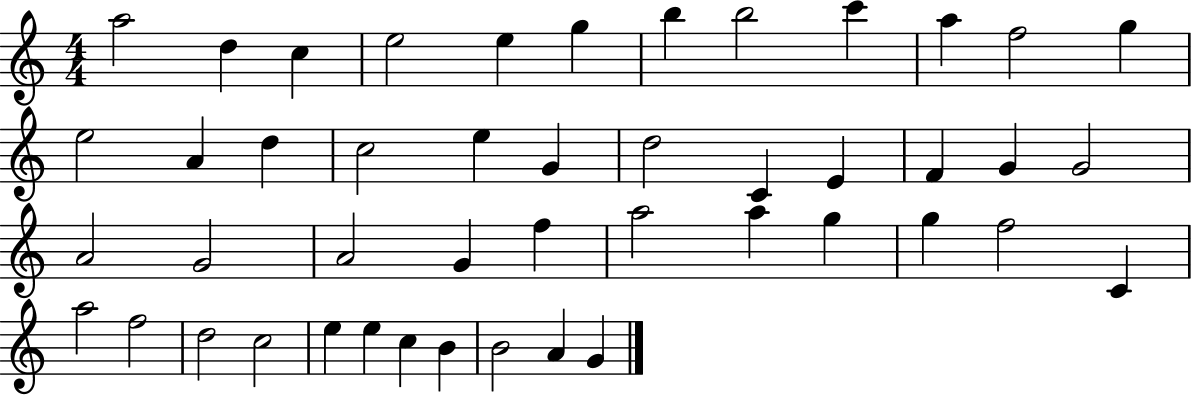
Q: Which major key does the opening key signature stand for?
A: C major